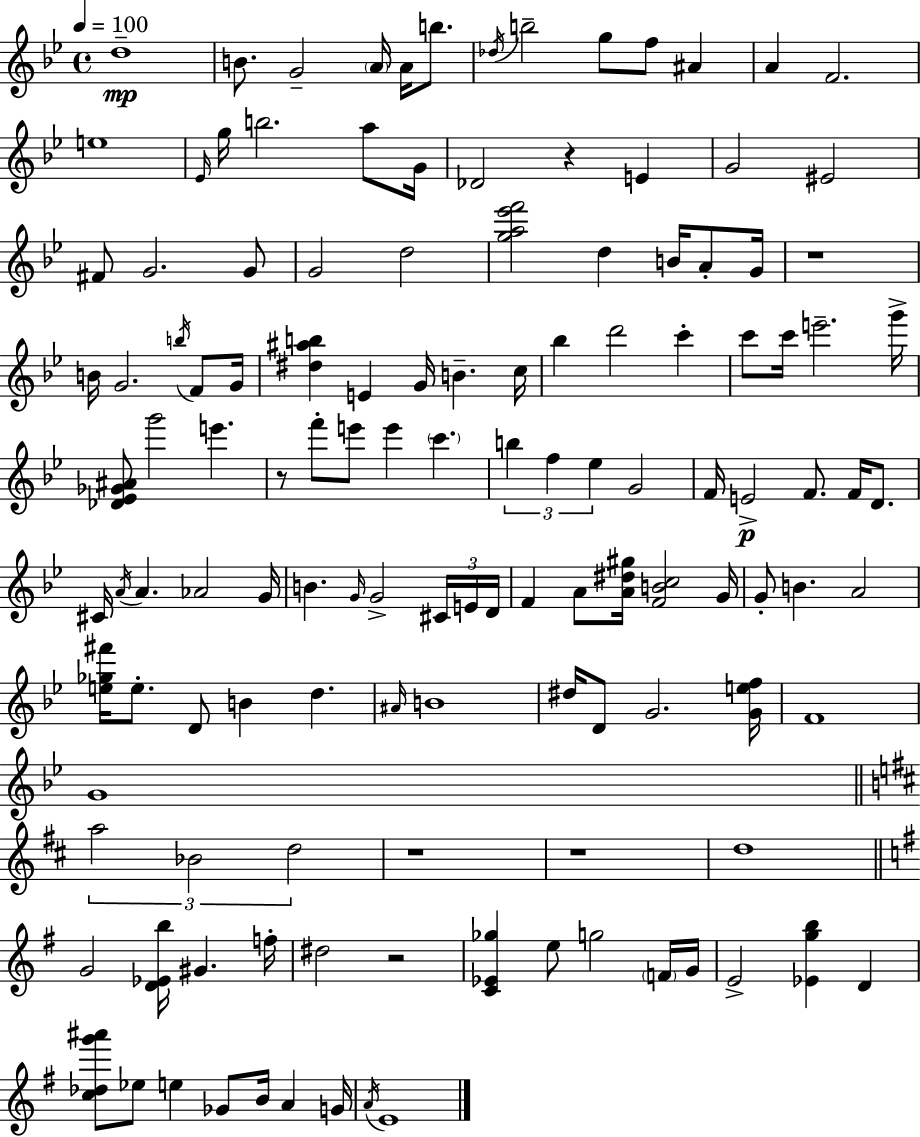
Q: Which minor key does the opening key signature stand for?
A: G minor